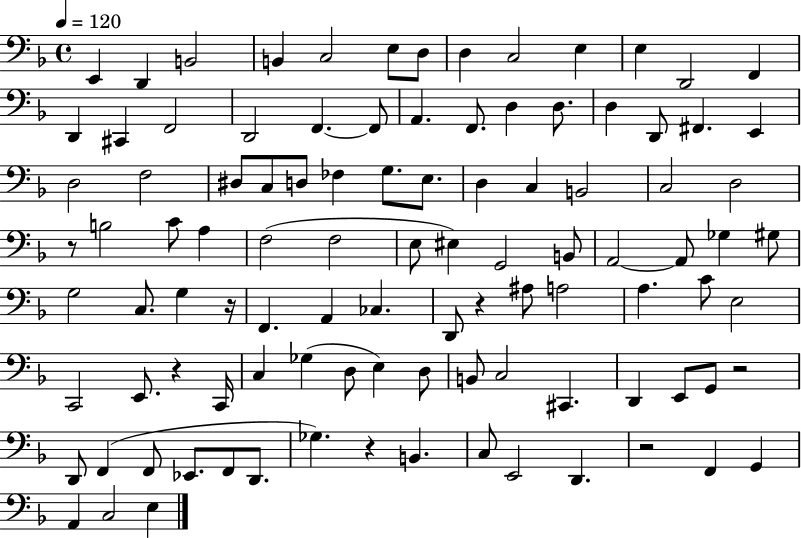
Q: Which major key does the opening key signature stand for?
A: F major